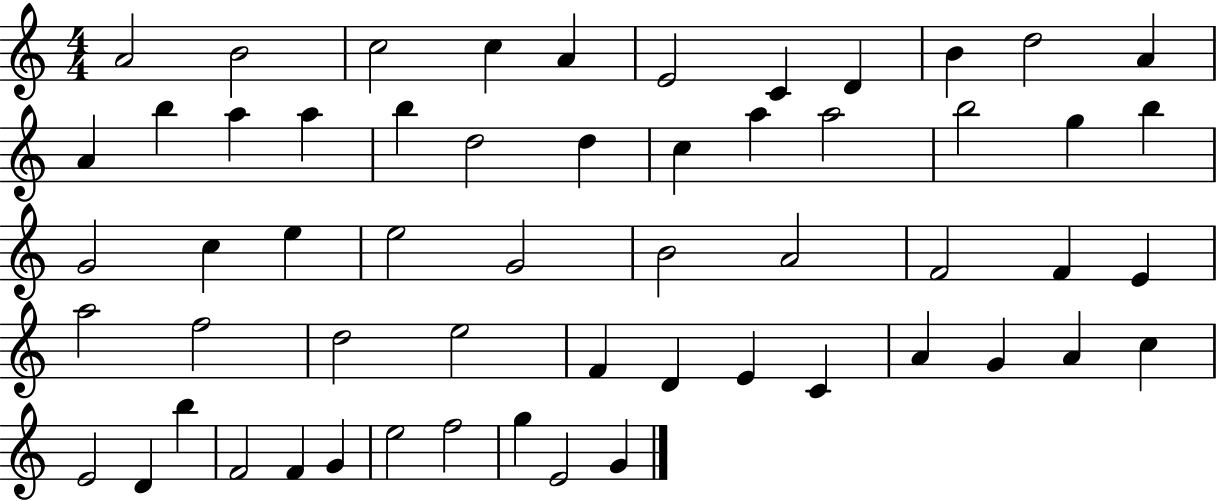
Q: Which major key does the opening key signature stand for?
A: C major